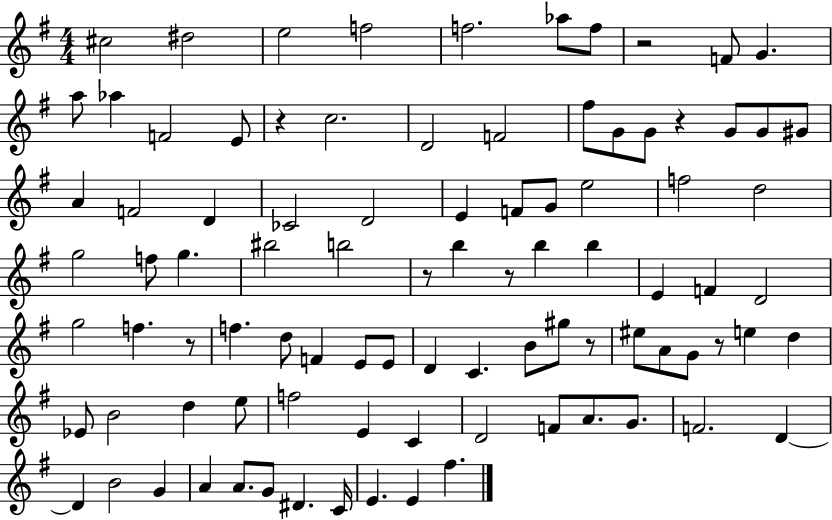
X:1
T:
M:4/4
L:1/8
K:G
^c4 ^d4 | e4 =f4 | =f6 _a =f | z4 =F G3 |
a _a2 =F4 E | z2 c6 | D4 =F4 | f G G z2 G G ^G |
A2 =F4 D2 | _C4 D4 | E2 =F G e4 | =f4 d4 |
g4 =f g3 | ^b4 =b4 | z b2 z b2 b2 | E2 =F2 D4 |
g4 =f3 z | =f3 d =F2 E E | D2 C3 B ^g z | ^e A G z =e2 d2 |
_E B4 d2 =e | =f4 E2 C2 | D4 =F A3/2 G3/2 | =F6 D2- |
D2 B4 G2 | A2 A3/2 G ^D3 C/2 | E3 E2 f3 |]